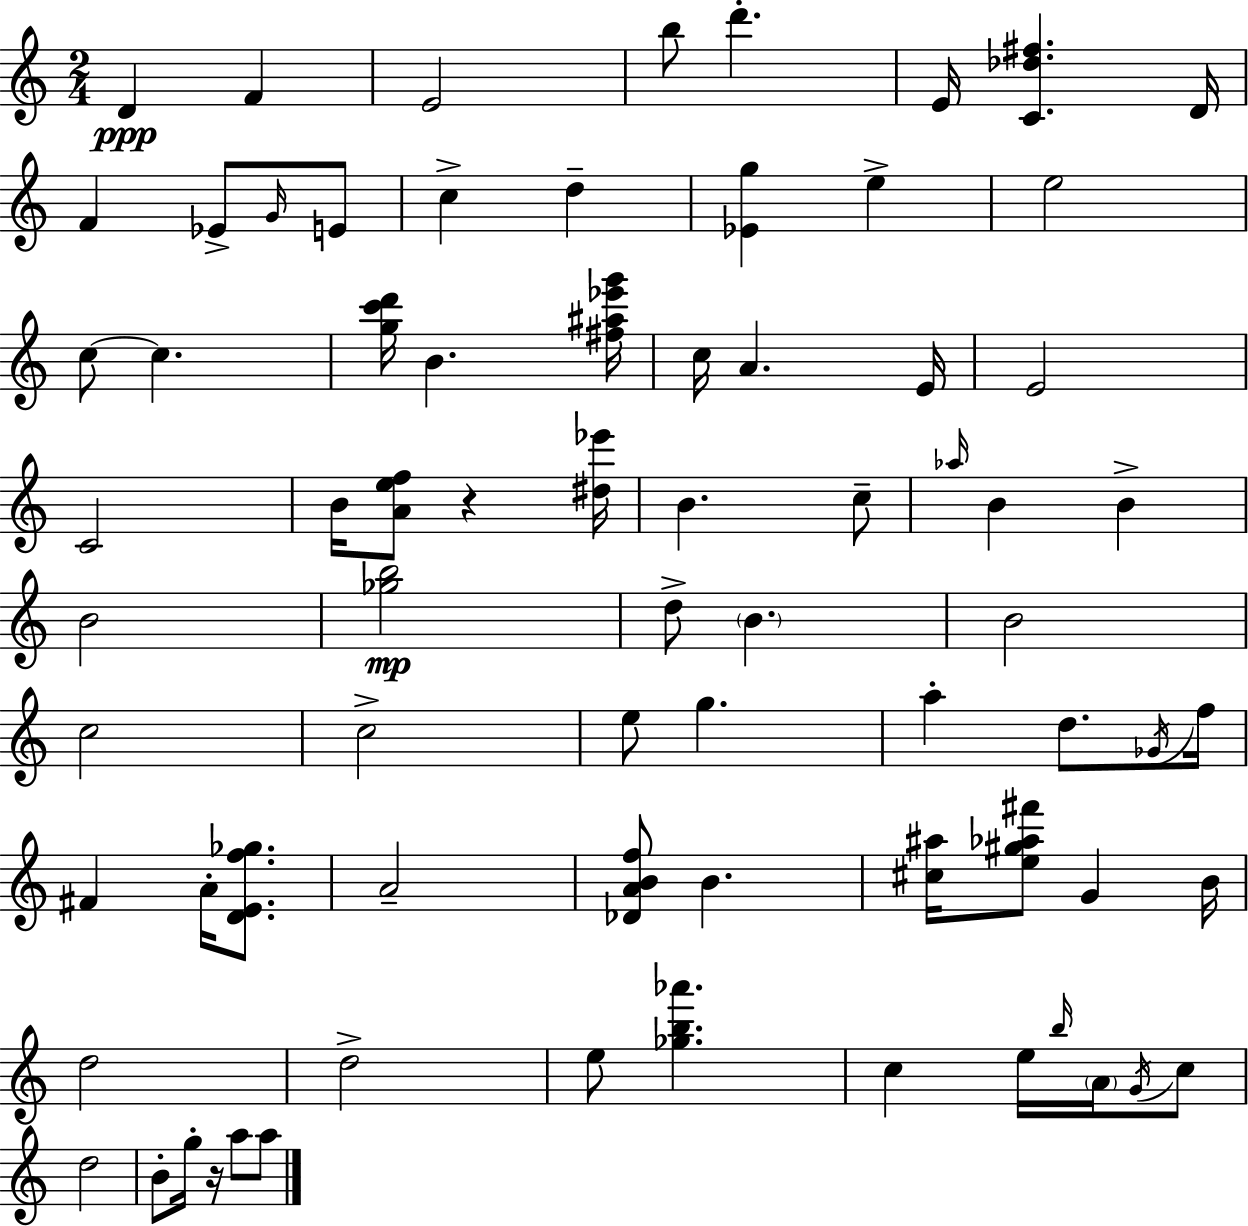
D4/q F4/q E4/h B5/e D6/q. E4/s [C4,Db5,F#5]/q. D4/s F4/q Eb4/e {G4/s} E4/e C5/q D5/q [Eb4,G5]/q E5/q E5/h C5/e C5/q. [G5,C6,D6]/s B4/q. [F#5,A#5,Eb6,G6]/s C5/s A4/q. E4/s E4/h C4/h B4/s [A4,E5,F5]/e R/q [D#5,Eb6]/s B4/q. C5/e {Ab5/s} B4/q B4/q B4/h [Gb5,B5]/h D5/e B4/q. B4/h C5/h C5/h E5/e G5/q. A5/q D5/e. {Gb4/s} F5/s F#4/q A4/s [D4,E4,F5,Gb5]/e. A4/h [Db4,A4,B4,F5]/e B4/q. [C#5,A#5]/s [E5,G#5,Ab5,F#6]/e G4/q B4/s D5/h D5/h E5/e [Gb5,B5,Ab6]/q. C5/q E5/s {B5/s} A4/s {G4/s} C5/e D5/h B4/e G5/s R/s A5/e A5/e